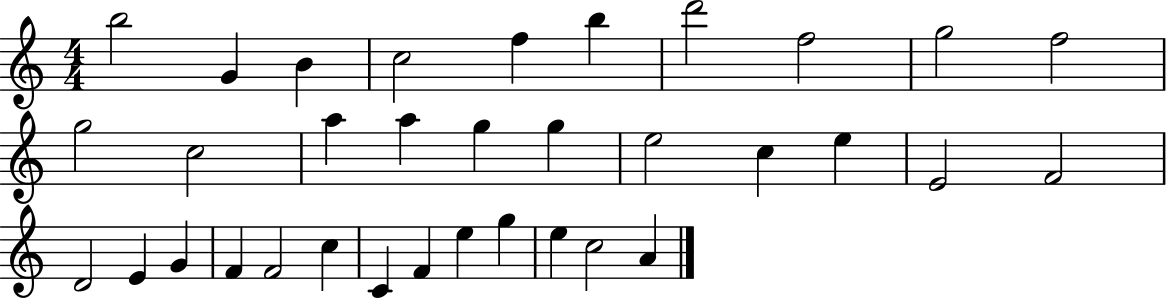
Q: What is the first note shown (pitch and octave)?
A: B5